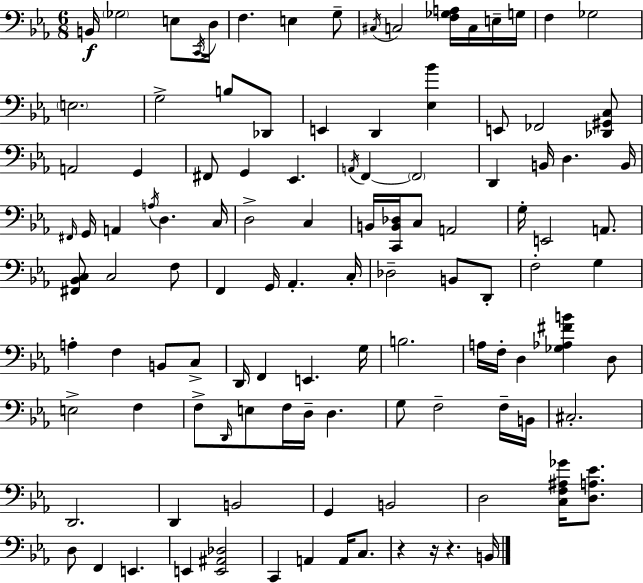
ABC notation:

X:1
T:
M:6/8
L:1/8
K:Cm clef=bass
!f!=B,,/2 _G,4 =E, {/C,,/2} D,/2 | F,3 =E,2 !tenuto!G, | {/^C,/2} =C,4 [F,_G,=A,]/2 =C,/2 !tenuto!=E,/2 =G,/2 | F,2 _G,4 |
=E,6 | !accent!G,4 =B, _D,, | =E,,2 D,,2 [_E,B]2 | =E,, _F,,4 [_D,,^G,,C,] |
=A,,4 G,,2 | ^F,, G,,2 E,,3 | {/=A,,/2} F,,2- F,,4 | D,,2 =B,,/2 D,3 =B,,/2 |
{^F,,/2} G,,/2 =A,,2 {/=A,/2} D,3 C,/2 | !accent!D,4 C,2 | =B,,/2 [C,,=B,,_D,]/2 C, =A,,4 | .G,/2 =E,,4 =A,,3/2 |
[^F,,B,,C,] C,4 =F, | F,,2 G,,/2 .A,,3 .C,/2 | !tenuto!_D,4 =B,, .=D,, | .F,4 G,2 |
.=A,2 F,2 =B,, !accent!C, | D,,/2 F,,2 =E,,3 G,/2 | =B,6 | =A,/2 .F,/2 D,2 [_G,_A,^F=B]2 D, |
!accent!=E,4 F,2 | !accent!F, {D,,/2} =E, F,/2 !tenuto!D,/2 D,3 | G, !tenuto!F,4 !tenuto!F,/2 =B,,/2 | .^C,6 |
D,,6 | D,,2 =B,,4 | G,,2 =B,,4 | D,4 [C,F,^A,_G]/2 [D,=A,E]3/2 |
D, F,,2 =E,,3 | =E,,2 [=E,,^A,,_D,]4 | C,,2 =A,,2 =A,,/2 C,3/2 | z2 z/2 z3 =B,,/2 |]